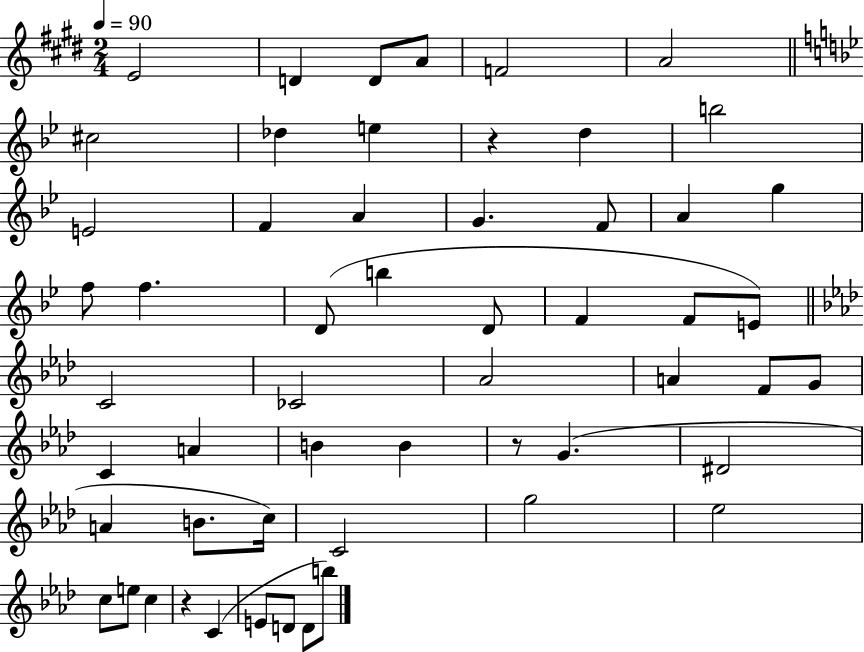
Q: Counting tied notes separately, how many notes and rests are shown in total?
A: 55